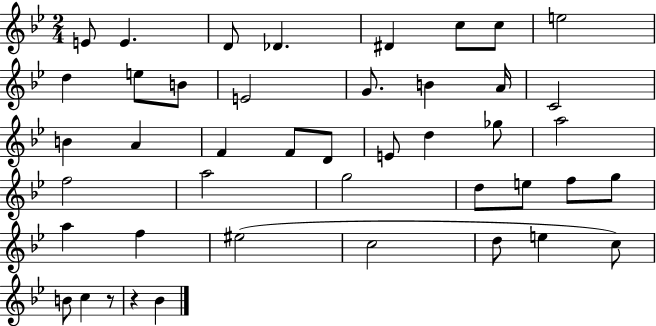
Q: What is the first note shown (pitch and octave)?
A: E4